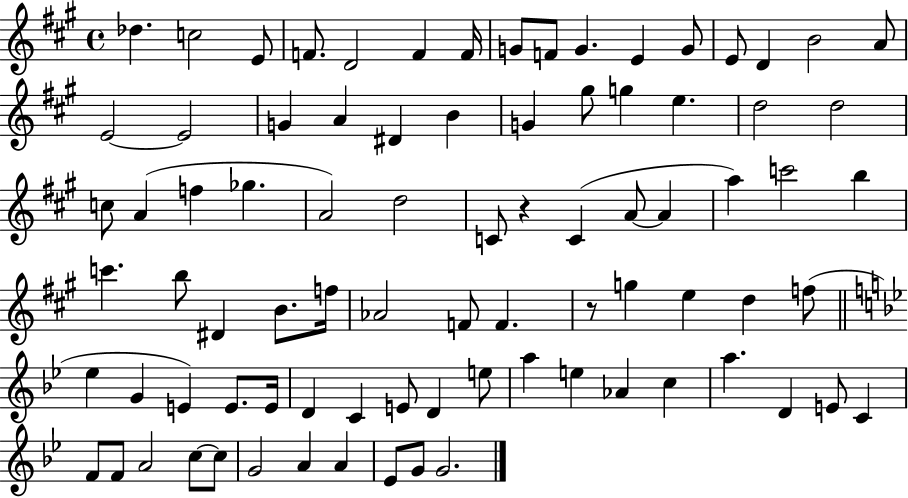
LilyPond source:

{
  \clef treble
  \time 4/4
  \defaultTimeSignature
  \key a \major
  des''4. c''2 e'8 | f'8. d'2 f'4 f'16 | g'8 f'8 g'4. e'4 g'8 | e'8 d'4 b'2 a'8 | \break e'2~ e'2 | g'4 a'4 dis'4 b'4 | g'4 gis''8 g''4 e''4. | d''2 d''2 | \break c''8 a'4( f''4 ges''4. | a'2) d''2 | c'8 r4 c'4( a'8~ a'4 | a''4) c'''2 b''4 | \break c'''4. b''8 dis'4 b'8. f''16 | aes'2 f'8 f'4. | r8 g''4 e''4 d''4 f''8( | \bar "||" \break \key bes \major ees''4 g'4 e'4) e'8. e'16 | d'4 c'4 e'8 d'4 e''8 | a''4 e''4 aes'4 c''4 | a''4. d'4 e'8 c'4 | \break f'8 f'8 a'2 c''8~ c''8 | g'2 a'4 a'4 | ees'8 g'8 g'2. | \bar "|."
}